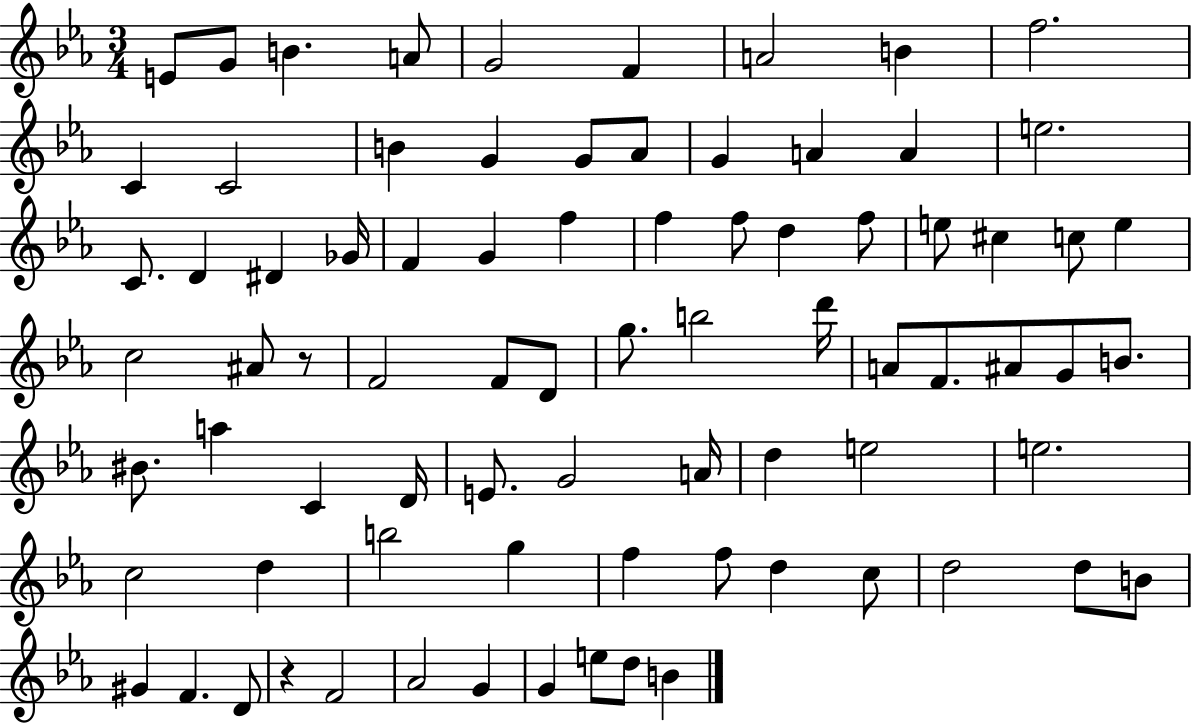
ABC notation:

X:1
T:
M:3/4
L:1/8
K:Eb
=E G =B3 =A | G4 F2 | =A4 =B2 | f6 |
C2 C4 | =B2 G2 G A | G2 =A2 =A2 | =e6 |
C3/2 D2 ^D2 _G/2 | F2 G2 f2 | f2 f d2 f | =e ^c2 =c =e2 |
c4 ^A z | F4 F D | g3/2 =b4 d'/2 | =A F3/2 ^A G =B3/2 |
^B3/2 =a2 C2 D/2 | =E3/2 G4 =A/2 | d2 =e4 | =e6 |
c4 d2 | =b4 g2 | f2 f d2 c | d4 d =B |
^G2 F3 D | z2 F4 | A4 G2 | G2 =e d =B2 |]